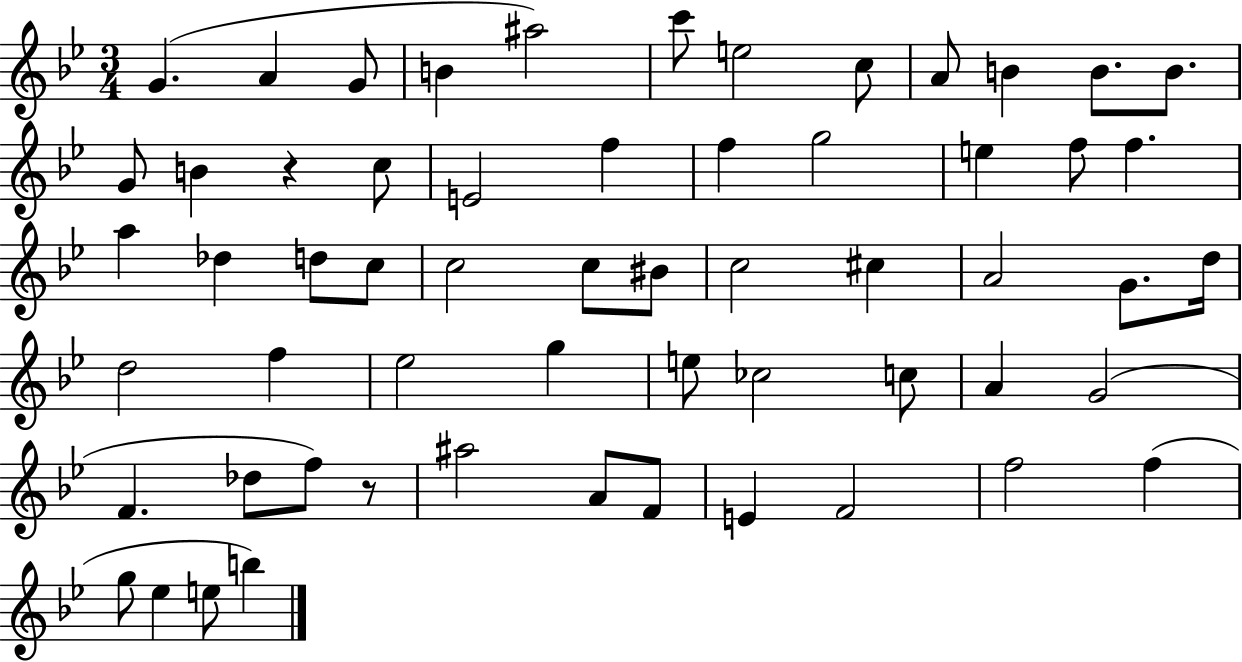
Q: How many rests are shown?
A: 2